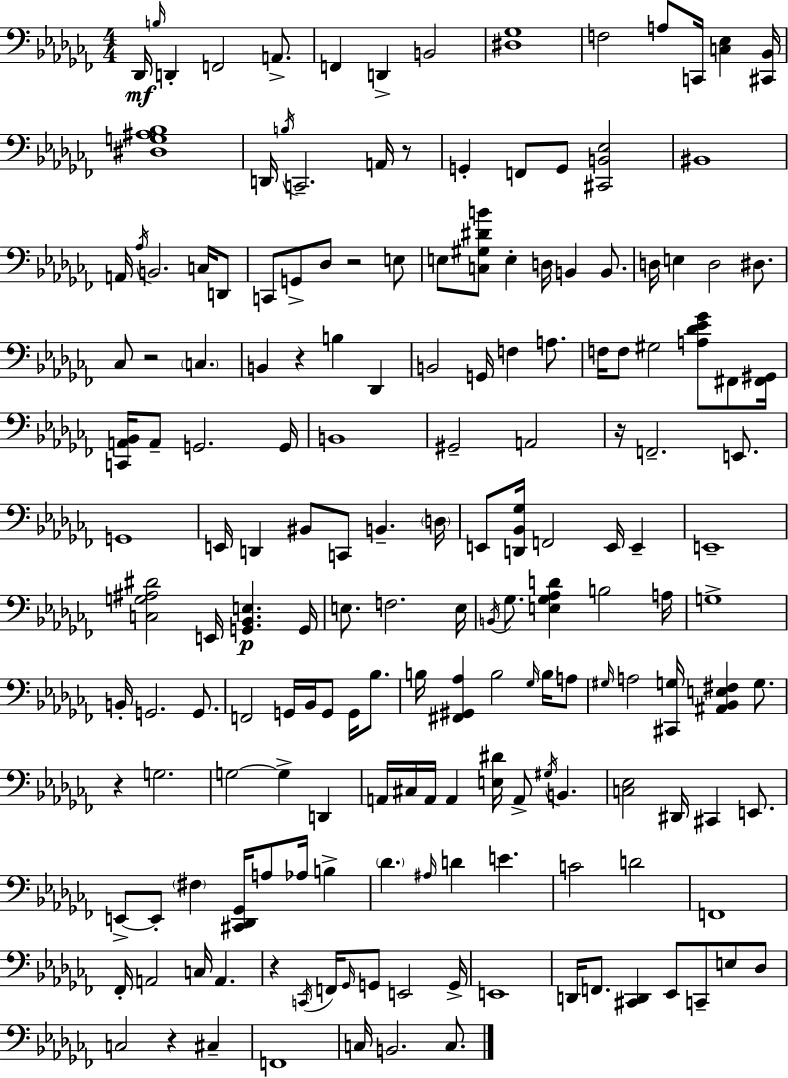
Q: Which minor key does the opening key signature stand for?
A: Ab minor